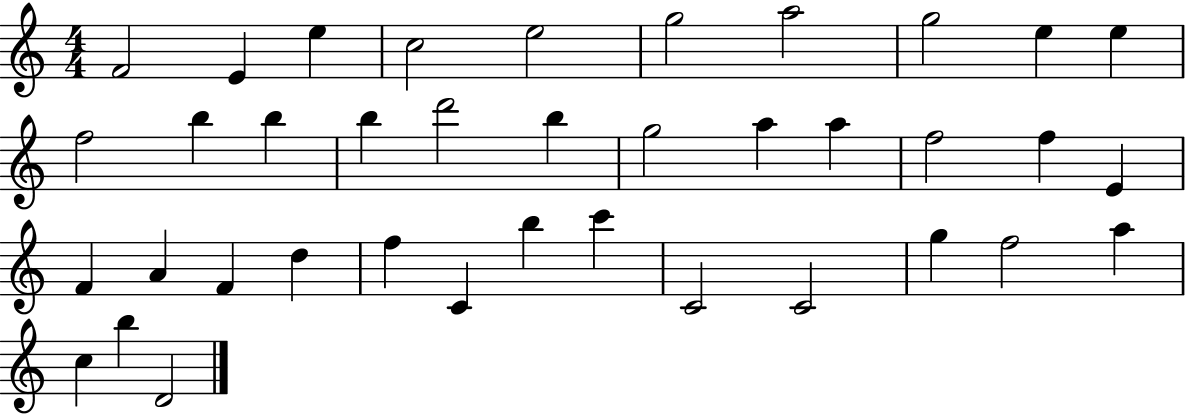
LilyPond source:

{
  \clef treble
  \numericTimeSignature
  \time 4/4
  \key c \major
  f'2 e'4 e''4 | c''2 e''2 | g''2 a''2 | g''2 e''4 e''4 | \break f''2 b''4 b''4 | b''4 d'''2 b''4 | g''2 a''4 a''4 | f''2 f''4 e'4 | \break f'4 a'4 f'4 d''4 | f''4 c'4 b''4 c'''4 | c'2 c'2 | g''4 f''2 a''4 | \break c''4 b''4 d'2 | \bar "|."
}